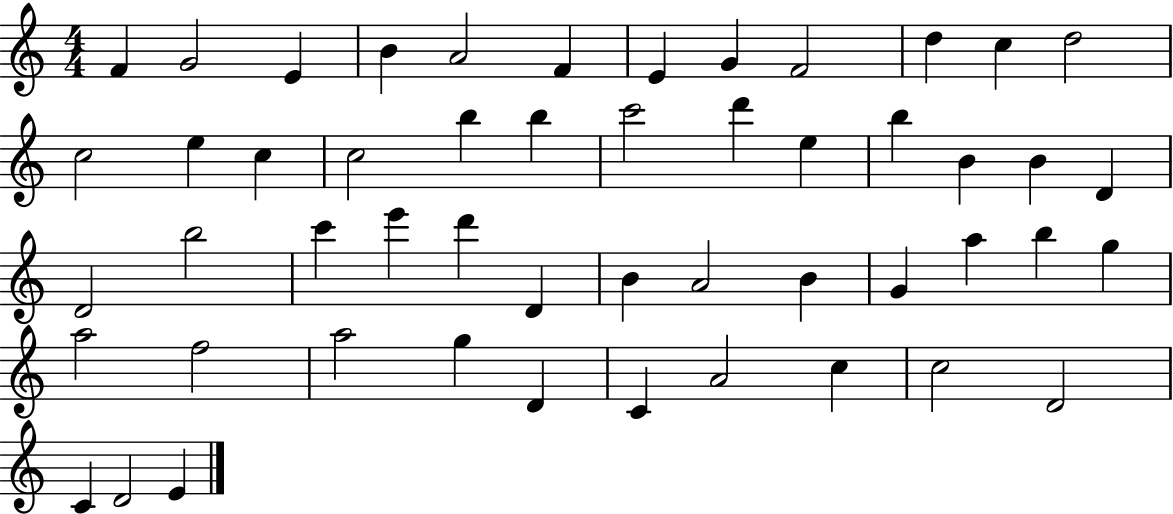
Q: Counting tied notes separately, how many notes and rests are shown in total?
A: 51